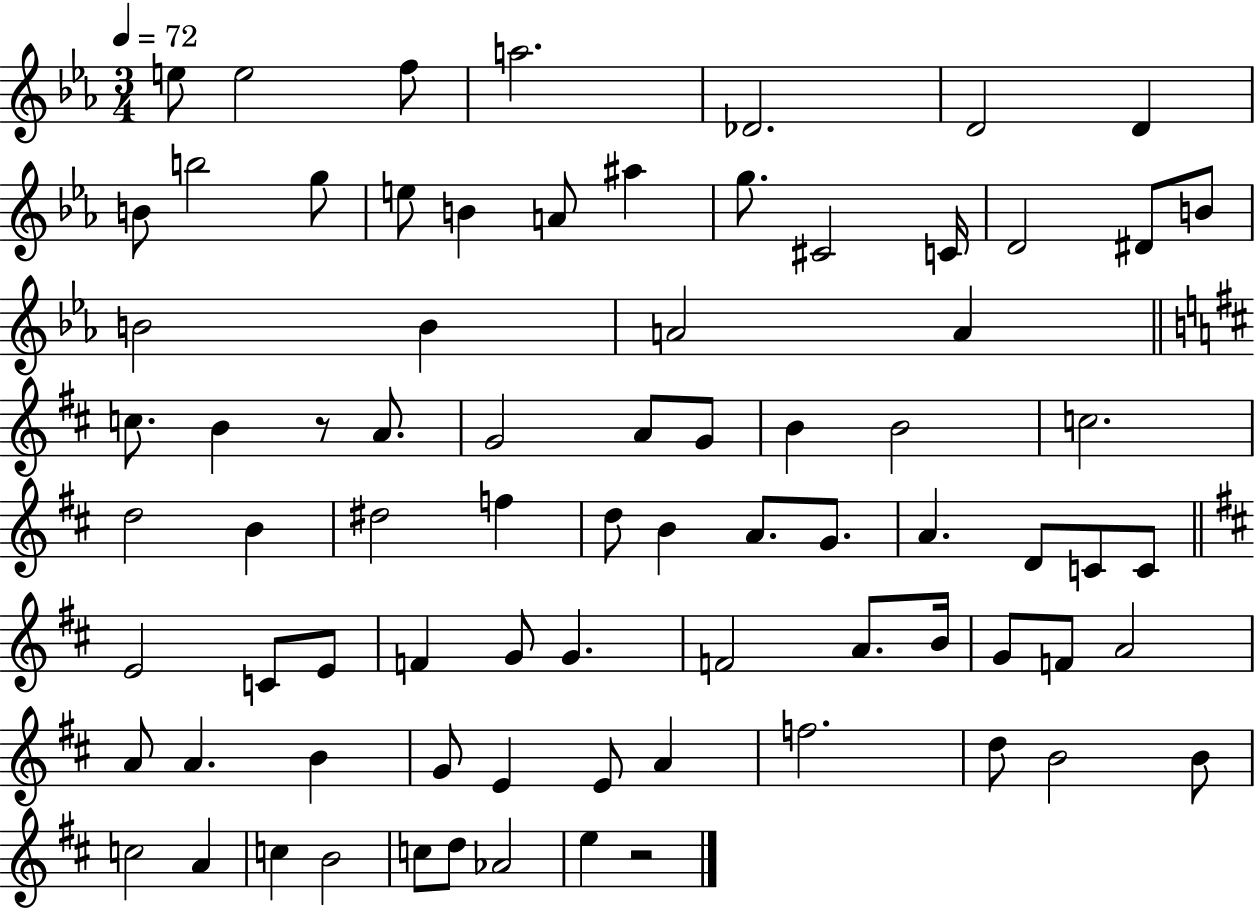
{
  \clef treble
  \numericTimeSignature
  \time 3/4
  \key ees \major
  \tempo 4 = 72
  e''8 e''2 f''8 | a''2. | des'2. | d'2 d'4 | \break b'8 b''2 g''8 | e''8 b'4 a'8 ais''4 | g''8. cis'2 c'16 | d'2 dis'8 b'8 | \break b'2 b'4 | a'2 a'4 | \bar "||" \break \key b \minor c''8. b'4 r8 a'8. | g'2 a'8 g'8 | b'4 b'2 | c''2. | \break d''2 b'4 | dis''2 f''4 | d''8 b'4 a'8. g'8. | a'4. d'8 c'8 c'8 | \break \bar "||" \break \key b \minor e'2 c'8 e'8 | f'4 g'8 g'4. | f'2 a'8. b'16 | g'8 f'8 a'2 | \break a'8 a'4. b'4 | g'8 e'4 e'8 a'4 | f''2. | d''8 b'2 b'8 | \break c''2 a'4 | c''4 b'2 | c''8 d''8 aes'2 | e''4 r2 | \break \bar "|."
}